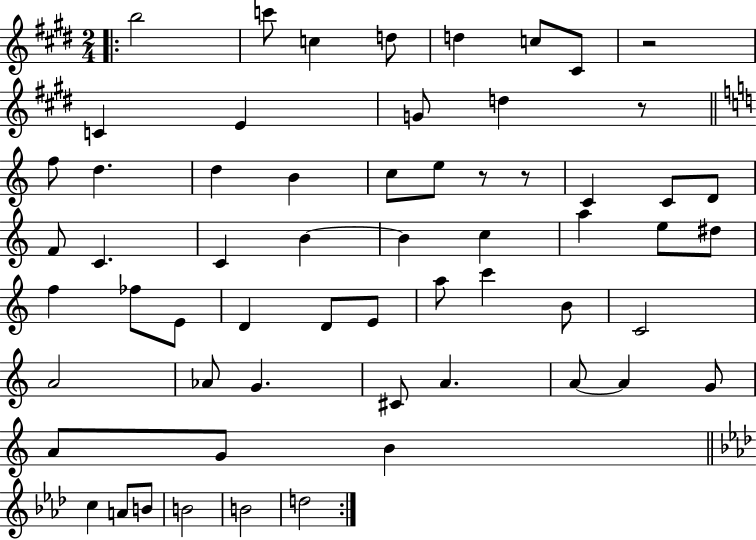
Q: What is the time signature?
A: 2/4